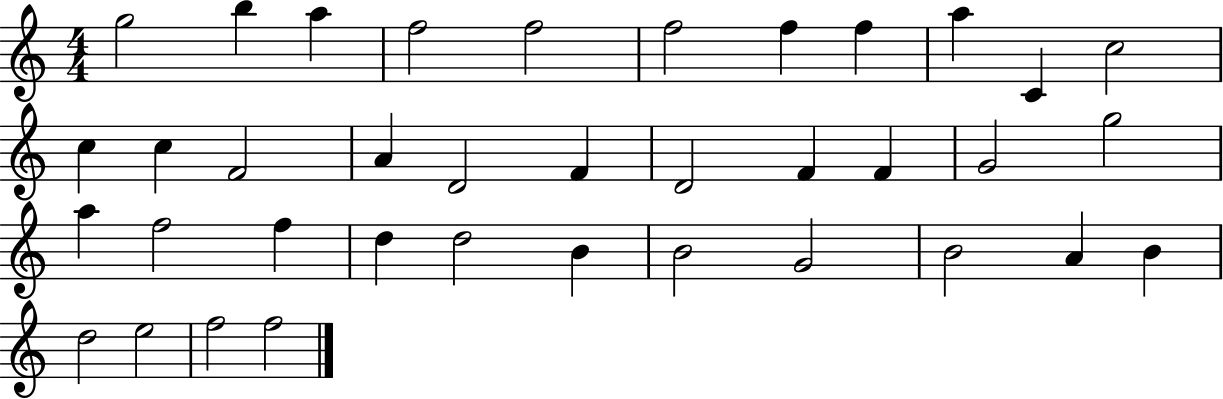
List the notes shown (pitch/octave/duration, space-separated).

G5/h B5/q A5/q F5/h F5/h F5/h F5/q F5/q A5/q C4/q C5/h C5/q C5/q F4/h A4/q D4/h F4/q D4/h F4/q F4/q G4/h G5/h A5/q F5/h F5/q D5/q D5/h B4/q B4/h G4/h B4/h A4/q B4/q D5/h E5/h F5/h F5/h